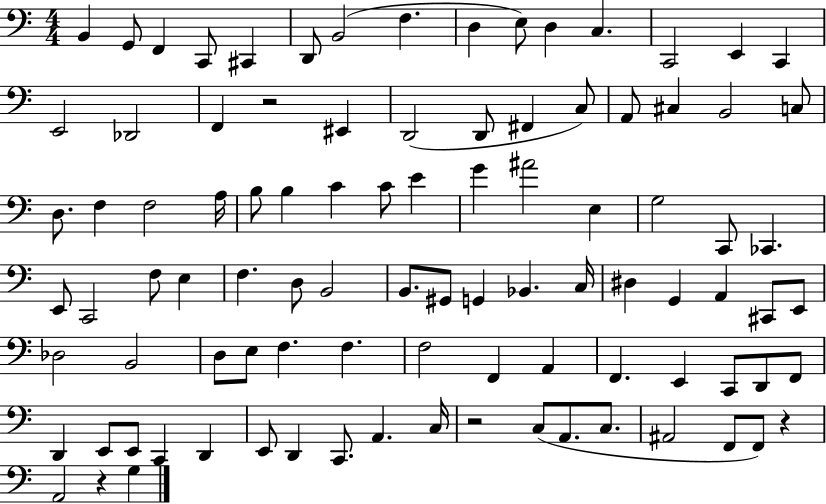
X:1
T:
M:4/4
L:1/8
K:C clef=bass
B,,2 G,, F,,2 C,, ^C,,2 | D,, (B,,4 F,3 | D,2 E,) D,2 C,3 | C,,4 E,,2 C,,2 |
E,,4 _D,,4 | F,,2 z4 ^E,,2 | (D,,4 D,, ^F,,2 C,) | A,, ^C,2 B,,4 =C, |
D,3/2 F,2 F,4 A,/2 | B, B,2 C2 C E2 | G2 ^A4 E,2 | G,4 C,, _C,,3 |
E,, C,,4 F, E,2 | F,3 D, B,,4 | B,,3/2 ^G,, =G,,2 _B,,3 C,/2 | ^D,2 G,,2 A,,2 ^C,, E,, |
_D,4 B,,4 | D, E, F,3 F,3 | F,4 F,,2 A,,2 | F,,3 E,,2 C,, D,, F,, |
D,,2 E,, E,, C,,2 D,,2 | E,, D,,2 C,,3/2 A,,3 C,/2 | z4 (C, A,,3/2 C,3/2 | ^A,,4 F,, F,,) z2 |
A,,4 z2 G,2 |]